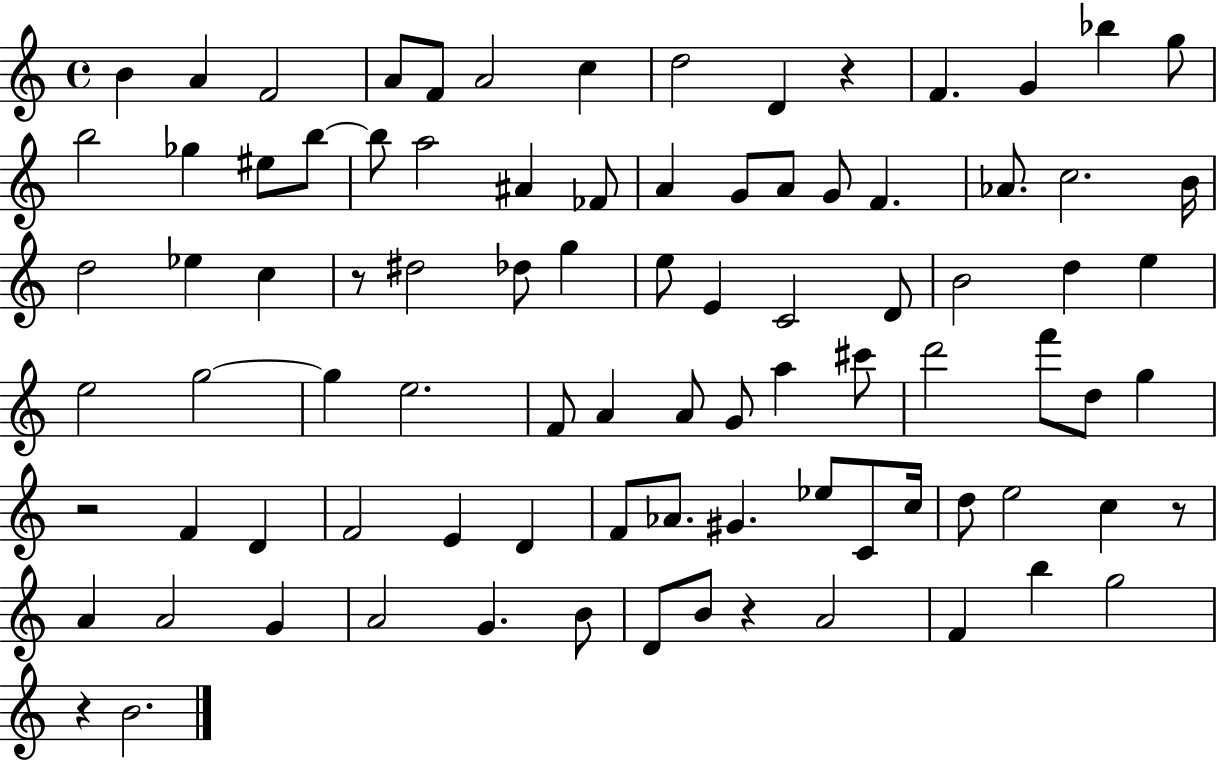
X:1
T:
M:C
L:1/8
K:C
B2 A2 F4 | A F A4 c2 | d4 D2 z2 | F3 G2 _b2 g |
b4 _g2 ^e b- | b a4 ^A2 _F | A2 G A G F3 | _A3/2 c6 B/2 |
d4 _e2 c2 | z ^d4 _d g2 | e E2 C4 D | B4 d2 e2 |
e4 g4- | g2 e6 | F A2 A G a2 ^c' | d'4 f' d g2 |
z4 F2 D2 | F4 E2 D2 | F _A3/2 ^G3 _e C c/2 | d e4 c2 z |
A2 A4 G2 | A4 G3 B | D B z2 A4 | F2 b2 g4 |
z2 B6 |]